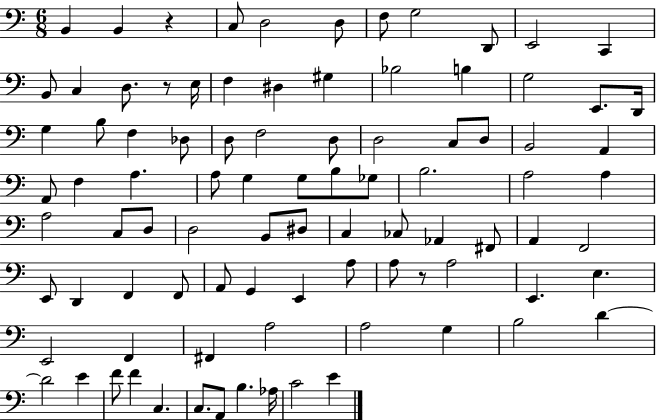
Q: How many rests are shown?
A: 3